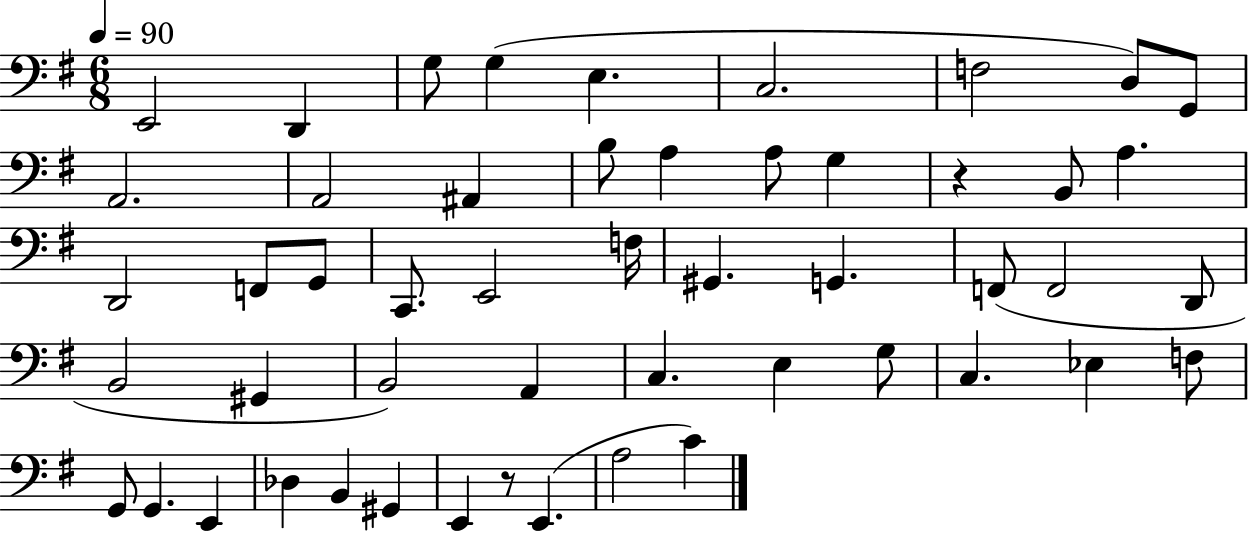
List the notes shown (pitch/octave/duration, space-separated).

E2/h D2/q G3/e G3/q E3/q. C3/h. F3/h D3/e G2/e A2/h. A2/h A#2/q B3/e A3/q A3/e G3/q R/q B2/e A3/q. D2/h F2/e G2/e C2/e. E2/h F3/s G#2/q. G2/q. F2/e F2/h D2/e B2/h G#2/q B2/h A2/q C3/q. E3/q G3/e C3/q. Eb3/q F3/e G2/e G2/q. E2/q Db3/q B2/q G#2/q E2/q R/e E2/q. A3/h C4/q